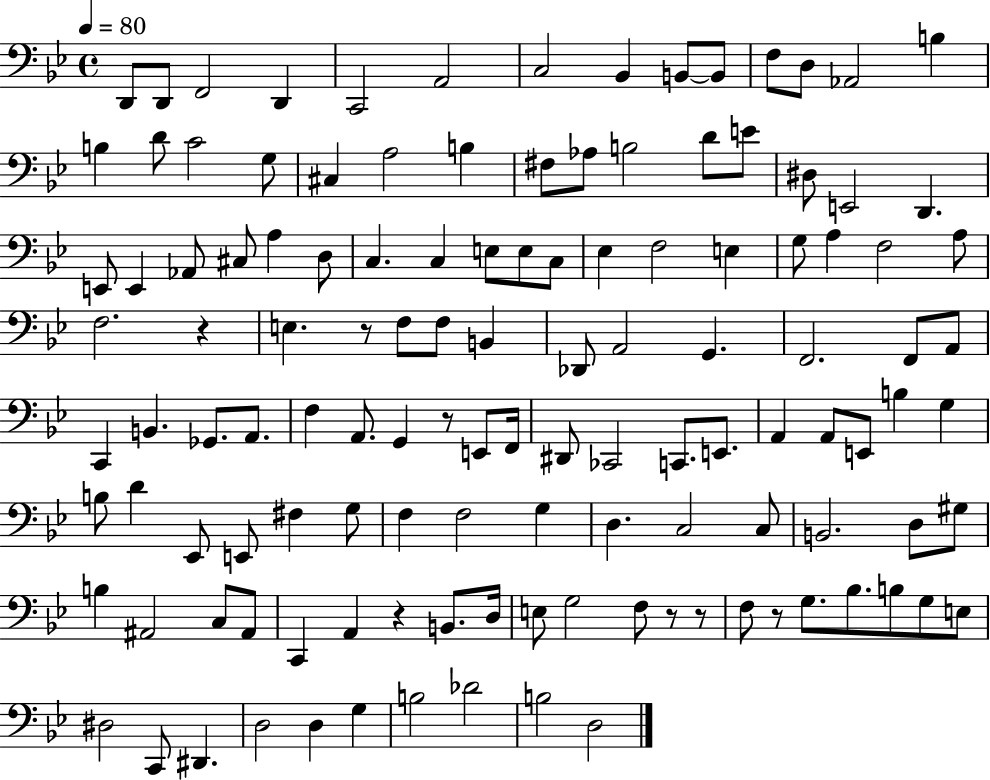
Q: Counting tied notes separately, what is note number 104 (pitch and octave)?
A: G3